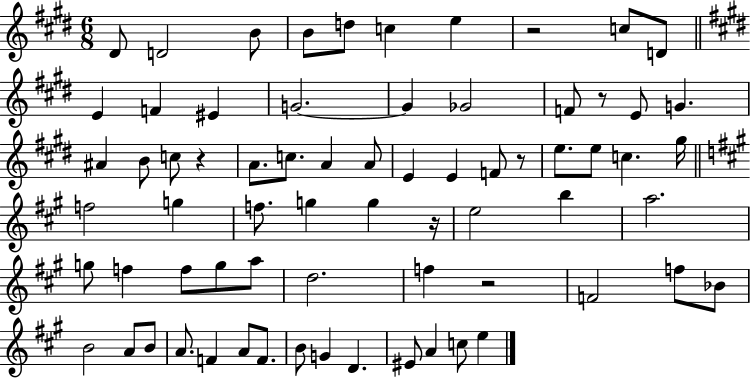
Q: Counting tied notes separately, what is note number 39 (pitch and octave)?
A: B5